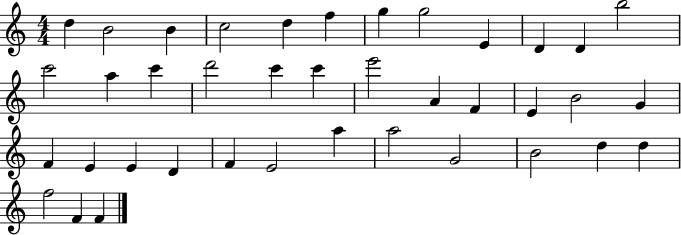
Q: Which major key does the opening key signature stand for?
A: C major